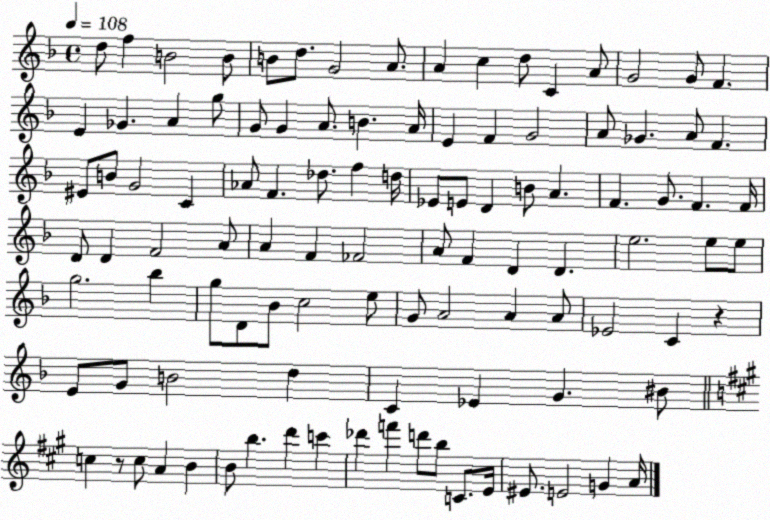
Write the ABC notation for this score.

X:1
T:
M:C
L:1/8
Q:1/4=108
K:F
d f2 =B4 =B | =B d3/2 G4 A3/2 | A2 c2 d C2 A | G4 G F3 |
E2 _G3 A2 =g | G G2 A3/2 =B3 A/2 | E2 F2 G4 | A _G3 A F3 |
^E =B G4 C2 | _A F3 _d3/2 f2 =d/2 | _E =E D2 =B A3 | F3 G3/2 F3 F/2 |
D D2 F4 A | A2 F2 _F4 | A F2 D2 D3 | e6 e e |
g6 b2 | g D B c4 e | G A4 A2 A | _E4 C2 z2 |
E G =B4 d2 | C2 _E2 G3 ^B ||
K:A
=c2 z =c A2 B2 | B b3 d'2 =c'2 | _d'2 =f'2 =d' b =C3/2 E/2 | ^E3/2 =E4 =G2 A/2 |]